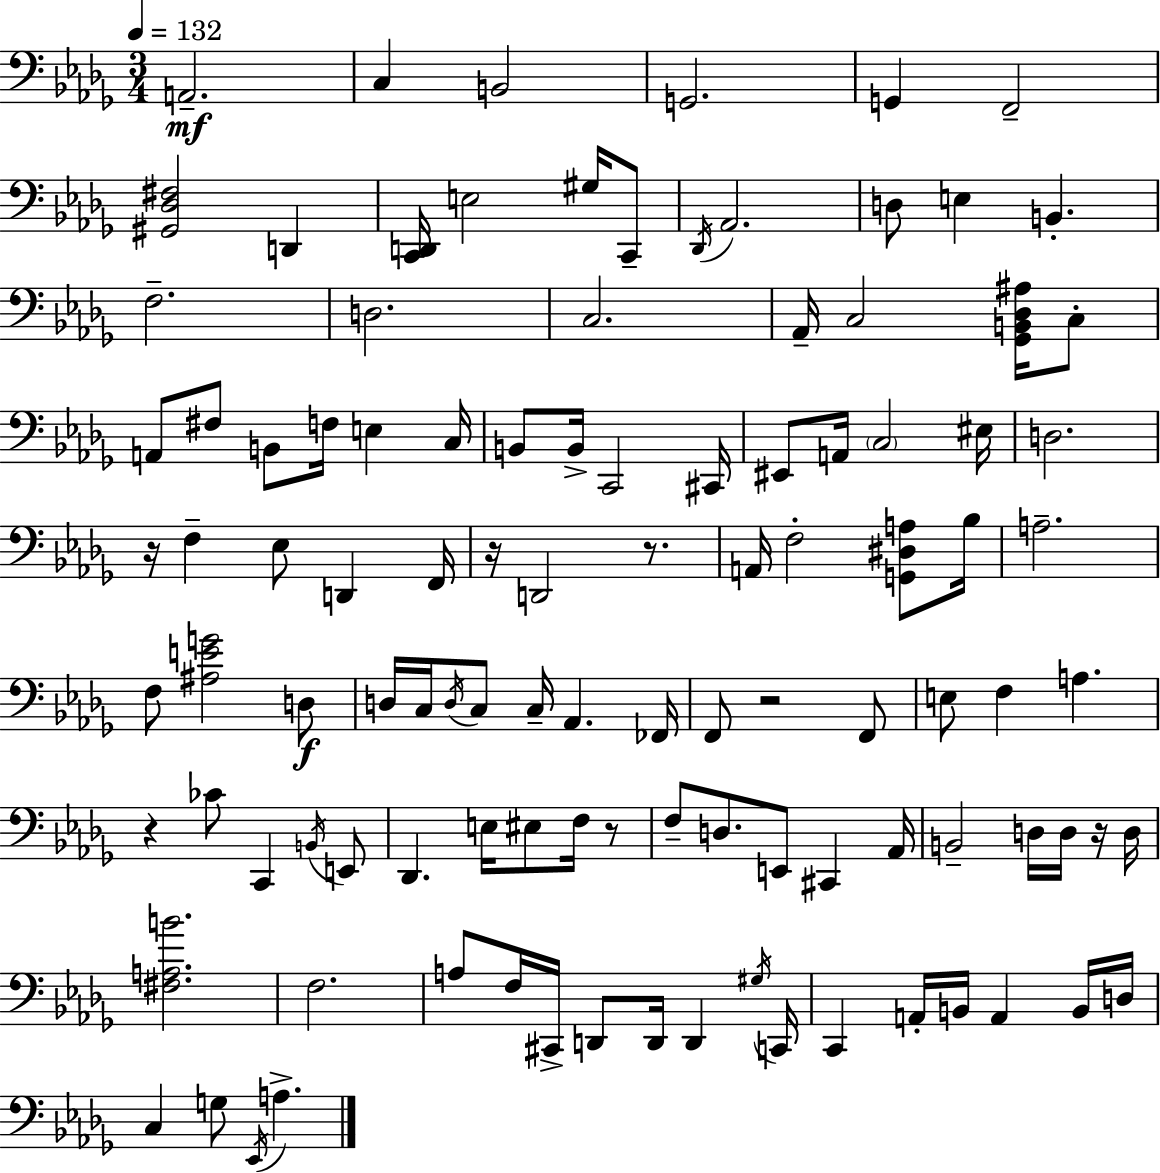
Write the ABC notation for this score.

X:1
T:
M:3/4
L:1/8
Q:1/4=132
K:Bbm clef=bass
!mf!!tenuto!=A,,6 | C,2 =B,,4 | =G,,6 | =G,,2 !tenuto!F,,4 |
[^G,,D,^F,]4 =D,,2 | [C,,=D,,]/2 =E,4 ^G,/2 !tenuto!C,, | {/D,,/2} A,,6 | =D, =E,2 .=B,,3 |
!tenuto!F,6 | =D,6 | C,6 | !tenuto!A,,/2 C,4 [G,,=B,,D,^A,]/2 .C, |
=A,, ^F, =B,, =F,/2 =E,2 C,/2 | =B,, !accent!=B,,/2 C,,4 ^C,,/2 | ^E,, =A,,/2 C,4 ^E,/2 | =D,6 |
z/2 !tenuto!F,2 E, =D,,2 F,,/2 | z/2 =D,,4 z3/2 | =A,,/2 .F,4 [=G,,^D,=A,] B,/2 | !tenuto!=A,6 |
F, [^A,=E=G]4 !f!=D, | =D,/2 C,/2 {/=D,/2} C, !tenuto!C,/2 A,,3 _F,,/2 | F,, z4 F,, | =E, F,2 =A,3 |
z2 _C =C,,2 {/=B,,/2} =E,, | D,,3 =E,/2 ^E, F,/2 z | !tenuto!F, =D,3/2 =E,, ^C,,2 A,,/2 | !tenuto!=B,,4 =D,/2 =D,/2 z/2 =D,/2 |
[^F,=A,=B]6 | F,6 | =A, F,/2 !accent!^C,,/2 =D,, =D,,/2 =D,,2 {/^G,/2} =C,,/2 | C,,2 .=A,,/2 =B,,/2 =A,,2 =B,,/2 =D,/2 |
C,2 =G, {/E,,/2} !accent!=A,3 |]